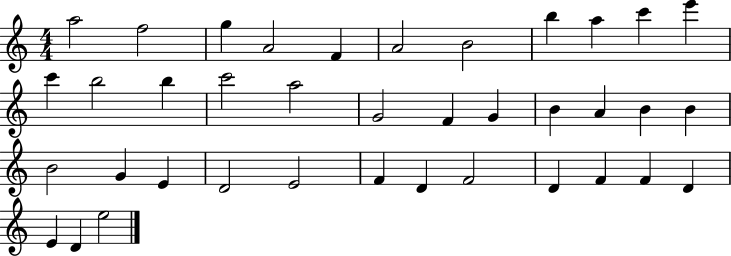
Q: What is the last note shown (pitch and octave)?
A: E5